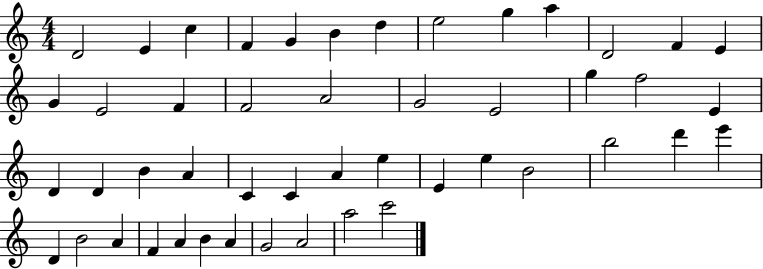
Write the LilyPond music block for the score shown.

{
  \clef treble
  \numericTimeSignature
  \time 4/4
  \key c \major
  d'2 e'4 c''4 | f'4 g'4 b'4 d''4 | e''2 g''4 a''4 | d'2 f'4 e'4 | \break g'4 e'2 f'4 | f'2 a'2 | g'2 e'2 | g''4 f''2 e'4 | \break d'4 d'4 b'4 a'4 | c'4 c'4 a'4 e''4 | e'4 e''4 b'2 | b''2 d'''4 e'''4 | \break d'4 b'2 a'4 | f'4 a'4 b'4 a'4 | g'2 a'2 | a''2 c'''2 | \break \bar "|."
}